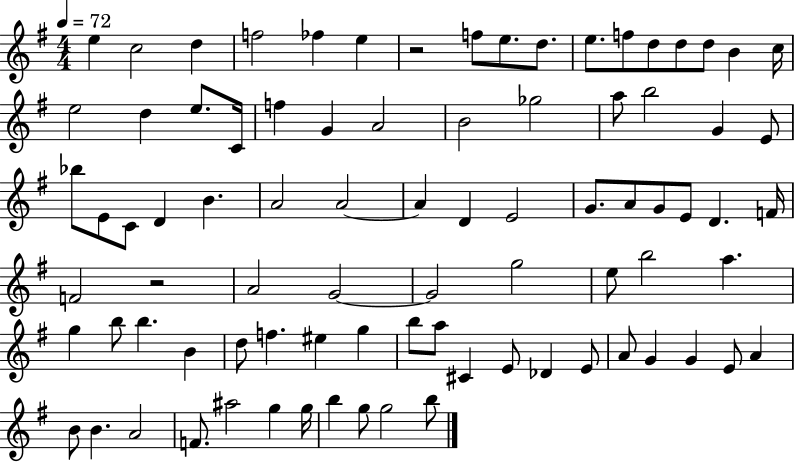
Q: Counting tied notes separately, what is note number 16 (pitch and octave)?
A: C5